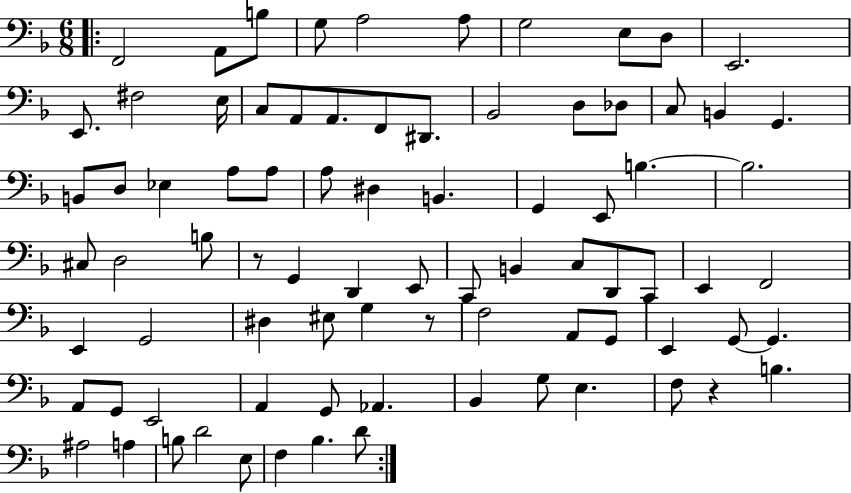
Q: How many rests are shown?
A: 3